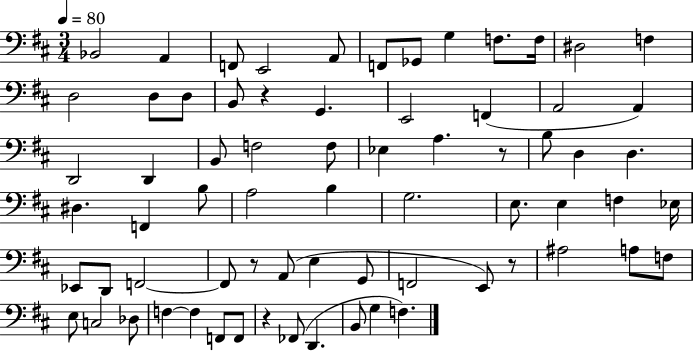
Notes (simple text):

Bb2/h A2/q F2/e E2/h A2/e F2/e Gb2/e G3/q F3/e. F3/s D#3/h F3/q D3/h D3/e D3/e B2/e R/q G2/q. E2/h F2/q A2/h A2/q D2/h D2/q B2/e F3/h F3/e Eb3/q A3/q. R/e B3/e D3/q D3/q. D#3/q. F2/q B3/e A3/h B3/q G3/h. E3/e. E3/q F3/q Eb3/s Eb2/e D2/e F2/h F2/e R/e A2/e E3/q G2/e F2/h E2/e R/e A#3/h A3/e F3/e E3/e C3/h Db3/e F3/q F3/q F2/e F2/e R/q Fb2/e D2/q. B2/e G3/q F3/q.